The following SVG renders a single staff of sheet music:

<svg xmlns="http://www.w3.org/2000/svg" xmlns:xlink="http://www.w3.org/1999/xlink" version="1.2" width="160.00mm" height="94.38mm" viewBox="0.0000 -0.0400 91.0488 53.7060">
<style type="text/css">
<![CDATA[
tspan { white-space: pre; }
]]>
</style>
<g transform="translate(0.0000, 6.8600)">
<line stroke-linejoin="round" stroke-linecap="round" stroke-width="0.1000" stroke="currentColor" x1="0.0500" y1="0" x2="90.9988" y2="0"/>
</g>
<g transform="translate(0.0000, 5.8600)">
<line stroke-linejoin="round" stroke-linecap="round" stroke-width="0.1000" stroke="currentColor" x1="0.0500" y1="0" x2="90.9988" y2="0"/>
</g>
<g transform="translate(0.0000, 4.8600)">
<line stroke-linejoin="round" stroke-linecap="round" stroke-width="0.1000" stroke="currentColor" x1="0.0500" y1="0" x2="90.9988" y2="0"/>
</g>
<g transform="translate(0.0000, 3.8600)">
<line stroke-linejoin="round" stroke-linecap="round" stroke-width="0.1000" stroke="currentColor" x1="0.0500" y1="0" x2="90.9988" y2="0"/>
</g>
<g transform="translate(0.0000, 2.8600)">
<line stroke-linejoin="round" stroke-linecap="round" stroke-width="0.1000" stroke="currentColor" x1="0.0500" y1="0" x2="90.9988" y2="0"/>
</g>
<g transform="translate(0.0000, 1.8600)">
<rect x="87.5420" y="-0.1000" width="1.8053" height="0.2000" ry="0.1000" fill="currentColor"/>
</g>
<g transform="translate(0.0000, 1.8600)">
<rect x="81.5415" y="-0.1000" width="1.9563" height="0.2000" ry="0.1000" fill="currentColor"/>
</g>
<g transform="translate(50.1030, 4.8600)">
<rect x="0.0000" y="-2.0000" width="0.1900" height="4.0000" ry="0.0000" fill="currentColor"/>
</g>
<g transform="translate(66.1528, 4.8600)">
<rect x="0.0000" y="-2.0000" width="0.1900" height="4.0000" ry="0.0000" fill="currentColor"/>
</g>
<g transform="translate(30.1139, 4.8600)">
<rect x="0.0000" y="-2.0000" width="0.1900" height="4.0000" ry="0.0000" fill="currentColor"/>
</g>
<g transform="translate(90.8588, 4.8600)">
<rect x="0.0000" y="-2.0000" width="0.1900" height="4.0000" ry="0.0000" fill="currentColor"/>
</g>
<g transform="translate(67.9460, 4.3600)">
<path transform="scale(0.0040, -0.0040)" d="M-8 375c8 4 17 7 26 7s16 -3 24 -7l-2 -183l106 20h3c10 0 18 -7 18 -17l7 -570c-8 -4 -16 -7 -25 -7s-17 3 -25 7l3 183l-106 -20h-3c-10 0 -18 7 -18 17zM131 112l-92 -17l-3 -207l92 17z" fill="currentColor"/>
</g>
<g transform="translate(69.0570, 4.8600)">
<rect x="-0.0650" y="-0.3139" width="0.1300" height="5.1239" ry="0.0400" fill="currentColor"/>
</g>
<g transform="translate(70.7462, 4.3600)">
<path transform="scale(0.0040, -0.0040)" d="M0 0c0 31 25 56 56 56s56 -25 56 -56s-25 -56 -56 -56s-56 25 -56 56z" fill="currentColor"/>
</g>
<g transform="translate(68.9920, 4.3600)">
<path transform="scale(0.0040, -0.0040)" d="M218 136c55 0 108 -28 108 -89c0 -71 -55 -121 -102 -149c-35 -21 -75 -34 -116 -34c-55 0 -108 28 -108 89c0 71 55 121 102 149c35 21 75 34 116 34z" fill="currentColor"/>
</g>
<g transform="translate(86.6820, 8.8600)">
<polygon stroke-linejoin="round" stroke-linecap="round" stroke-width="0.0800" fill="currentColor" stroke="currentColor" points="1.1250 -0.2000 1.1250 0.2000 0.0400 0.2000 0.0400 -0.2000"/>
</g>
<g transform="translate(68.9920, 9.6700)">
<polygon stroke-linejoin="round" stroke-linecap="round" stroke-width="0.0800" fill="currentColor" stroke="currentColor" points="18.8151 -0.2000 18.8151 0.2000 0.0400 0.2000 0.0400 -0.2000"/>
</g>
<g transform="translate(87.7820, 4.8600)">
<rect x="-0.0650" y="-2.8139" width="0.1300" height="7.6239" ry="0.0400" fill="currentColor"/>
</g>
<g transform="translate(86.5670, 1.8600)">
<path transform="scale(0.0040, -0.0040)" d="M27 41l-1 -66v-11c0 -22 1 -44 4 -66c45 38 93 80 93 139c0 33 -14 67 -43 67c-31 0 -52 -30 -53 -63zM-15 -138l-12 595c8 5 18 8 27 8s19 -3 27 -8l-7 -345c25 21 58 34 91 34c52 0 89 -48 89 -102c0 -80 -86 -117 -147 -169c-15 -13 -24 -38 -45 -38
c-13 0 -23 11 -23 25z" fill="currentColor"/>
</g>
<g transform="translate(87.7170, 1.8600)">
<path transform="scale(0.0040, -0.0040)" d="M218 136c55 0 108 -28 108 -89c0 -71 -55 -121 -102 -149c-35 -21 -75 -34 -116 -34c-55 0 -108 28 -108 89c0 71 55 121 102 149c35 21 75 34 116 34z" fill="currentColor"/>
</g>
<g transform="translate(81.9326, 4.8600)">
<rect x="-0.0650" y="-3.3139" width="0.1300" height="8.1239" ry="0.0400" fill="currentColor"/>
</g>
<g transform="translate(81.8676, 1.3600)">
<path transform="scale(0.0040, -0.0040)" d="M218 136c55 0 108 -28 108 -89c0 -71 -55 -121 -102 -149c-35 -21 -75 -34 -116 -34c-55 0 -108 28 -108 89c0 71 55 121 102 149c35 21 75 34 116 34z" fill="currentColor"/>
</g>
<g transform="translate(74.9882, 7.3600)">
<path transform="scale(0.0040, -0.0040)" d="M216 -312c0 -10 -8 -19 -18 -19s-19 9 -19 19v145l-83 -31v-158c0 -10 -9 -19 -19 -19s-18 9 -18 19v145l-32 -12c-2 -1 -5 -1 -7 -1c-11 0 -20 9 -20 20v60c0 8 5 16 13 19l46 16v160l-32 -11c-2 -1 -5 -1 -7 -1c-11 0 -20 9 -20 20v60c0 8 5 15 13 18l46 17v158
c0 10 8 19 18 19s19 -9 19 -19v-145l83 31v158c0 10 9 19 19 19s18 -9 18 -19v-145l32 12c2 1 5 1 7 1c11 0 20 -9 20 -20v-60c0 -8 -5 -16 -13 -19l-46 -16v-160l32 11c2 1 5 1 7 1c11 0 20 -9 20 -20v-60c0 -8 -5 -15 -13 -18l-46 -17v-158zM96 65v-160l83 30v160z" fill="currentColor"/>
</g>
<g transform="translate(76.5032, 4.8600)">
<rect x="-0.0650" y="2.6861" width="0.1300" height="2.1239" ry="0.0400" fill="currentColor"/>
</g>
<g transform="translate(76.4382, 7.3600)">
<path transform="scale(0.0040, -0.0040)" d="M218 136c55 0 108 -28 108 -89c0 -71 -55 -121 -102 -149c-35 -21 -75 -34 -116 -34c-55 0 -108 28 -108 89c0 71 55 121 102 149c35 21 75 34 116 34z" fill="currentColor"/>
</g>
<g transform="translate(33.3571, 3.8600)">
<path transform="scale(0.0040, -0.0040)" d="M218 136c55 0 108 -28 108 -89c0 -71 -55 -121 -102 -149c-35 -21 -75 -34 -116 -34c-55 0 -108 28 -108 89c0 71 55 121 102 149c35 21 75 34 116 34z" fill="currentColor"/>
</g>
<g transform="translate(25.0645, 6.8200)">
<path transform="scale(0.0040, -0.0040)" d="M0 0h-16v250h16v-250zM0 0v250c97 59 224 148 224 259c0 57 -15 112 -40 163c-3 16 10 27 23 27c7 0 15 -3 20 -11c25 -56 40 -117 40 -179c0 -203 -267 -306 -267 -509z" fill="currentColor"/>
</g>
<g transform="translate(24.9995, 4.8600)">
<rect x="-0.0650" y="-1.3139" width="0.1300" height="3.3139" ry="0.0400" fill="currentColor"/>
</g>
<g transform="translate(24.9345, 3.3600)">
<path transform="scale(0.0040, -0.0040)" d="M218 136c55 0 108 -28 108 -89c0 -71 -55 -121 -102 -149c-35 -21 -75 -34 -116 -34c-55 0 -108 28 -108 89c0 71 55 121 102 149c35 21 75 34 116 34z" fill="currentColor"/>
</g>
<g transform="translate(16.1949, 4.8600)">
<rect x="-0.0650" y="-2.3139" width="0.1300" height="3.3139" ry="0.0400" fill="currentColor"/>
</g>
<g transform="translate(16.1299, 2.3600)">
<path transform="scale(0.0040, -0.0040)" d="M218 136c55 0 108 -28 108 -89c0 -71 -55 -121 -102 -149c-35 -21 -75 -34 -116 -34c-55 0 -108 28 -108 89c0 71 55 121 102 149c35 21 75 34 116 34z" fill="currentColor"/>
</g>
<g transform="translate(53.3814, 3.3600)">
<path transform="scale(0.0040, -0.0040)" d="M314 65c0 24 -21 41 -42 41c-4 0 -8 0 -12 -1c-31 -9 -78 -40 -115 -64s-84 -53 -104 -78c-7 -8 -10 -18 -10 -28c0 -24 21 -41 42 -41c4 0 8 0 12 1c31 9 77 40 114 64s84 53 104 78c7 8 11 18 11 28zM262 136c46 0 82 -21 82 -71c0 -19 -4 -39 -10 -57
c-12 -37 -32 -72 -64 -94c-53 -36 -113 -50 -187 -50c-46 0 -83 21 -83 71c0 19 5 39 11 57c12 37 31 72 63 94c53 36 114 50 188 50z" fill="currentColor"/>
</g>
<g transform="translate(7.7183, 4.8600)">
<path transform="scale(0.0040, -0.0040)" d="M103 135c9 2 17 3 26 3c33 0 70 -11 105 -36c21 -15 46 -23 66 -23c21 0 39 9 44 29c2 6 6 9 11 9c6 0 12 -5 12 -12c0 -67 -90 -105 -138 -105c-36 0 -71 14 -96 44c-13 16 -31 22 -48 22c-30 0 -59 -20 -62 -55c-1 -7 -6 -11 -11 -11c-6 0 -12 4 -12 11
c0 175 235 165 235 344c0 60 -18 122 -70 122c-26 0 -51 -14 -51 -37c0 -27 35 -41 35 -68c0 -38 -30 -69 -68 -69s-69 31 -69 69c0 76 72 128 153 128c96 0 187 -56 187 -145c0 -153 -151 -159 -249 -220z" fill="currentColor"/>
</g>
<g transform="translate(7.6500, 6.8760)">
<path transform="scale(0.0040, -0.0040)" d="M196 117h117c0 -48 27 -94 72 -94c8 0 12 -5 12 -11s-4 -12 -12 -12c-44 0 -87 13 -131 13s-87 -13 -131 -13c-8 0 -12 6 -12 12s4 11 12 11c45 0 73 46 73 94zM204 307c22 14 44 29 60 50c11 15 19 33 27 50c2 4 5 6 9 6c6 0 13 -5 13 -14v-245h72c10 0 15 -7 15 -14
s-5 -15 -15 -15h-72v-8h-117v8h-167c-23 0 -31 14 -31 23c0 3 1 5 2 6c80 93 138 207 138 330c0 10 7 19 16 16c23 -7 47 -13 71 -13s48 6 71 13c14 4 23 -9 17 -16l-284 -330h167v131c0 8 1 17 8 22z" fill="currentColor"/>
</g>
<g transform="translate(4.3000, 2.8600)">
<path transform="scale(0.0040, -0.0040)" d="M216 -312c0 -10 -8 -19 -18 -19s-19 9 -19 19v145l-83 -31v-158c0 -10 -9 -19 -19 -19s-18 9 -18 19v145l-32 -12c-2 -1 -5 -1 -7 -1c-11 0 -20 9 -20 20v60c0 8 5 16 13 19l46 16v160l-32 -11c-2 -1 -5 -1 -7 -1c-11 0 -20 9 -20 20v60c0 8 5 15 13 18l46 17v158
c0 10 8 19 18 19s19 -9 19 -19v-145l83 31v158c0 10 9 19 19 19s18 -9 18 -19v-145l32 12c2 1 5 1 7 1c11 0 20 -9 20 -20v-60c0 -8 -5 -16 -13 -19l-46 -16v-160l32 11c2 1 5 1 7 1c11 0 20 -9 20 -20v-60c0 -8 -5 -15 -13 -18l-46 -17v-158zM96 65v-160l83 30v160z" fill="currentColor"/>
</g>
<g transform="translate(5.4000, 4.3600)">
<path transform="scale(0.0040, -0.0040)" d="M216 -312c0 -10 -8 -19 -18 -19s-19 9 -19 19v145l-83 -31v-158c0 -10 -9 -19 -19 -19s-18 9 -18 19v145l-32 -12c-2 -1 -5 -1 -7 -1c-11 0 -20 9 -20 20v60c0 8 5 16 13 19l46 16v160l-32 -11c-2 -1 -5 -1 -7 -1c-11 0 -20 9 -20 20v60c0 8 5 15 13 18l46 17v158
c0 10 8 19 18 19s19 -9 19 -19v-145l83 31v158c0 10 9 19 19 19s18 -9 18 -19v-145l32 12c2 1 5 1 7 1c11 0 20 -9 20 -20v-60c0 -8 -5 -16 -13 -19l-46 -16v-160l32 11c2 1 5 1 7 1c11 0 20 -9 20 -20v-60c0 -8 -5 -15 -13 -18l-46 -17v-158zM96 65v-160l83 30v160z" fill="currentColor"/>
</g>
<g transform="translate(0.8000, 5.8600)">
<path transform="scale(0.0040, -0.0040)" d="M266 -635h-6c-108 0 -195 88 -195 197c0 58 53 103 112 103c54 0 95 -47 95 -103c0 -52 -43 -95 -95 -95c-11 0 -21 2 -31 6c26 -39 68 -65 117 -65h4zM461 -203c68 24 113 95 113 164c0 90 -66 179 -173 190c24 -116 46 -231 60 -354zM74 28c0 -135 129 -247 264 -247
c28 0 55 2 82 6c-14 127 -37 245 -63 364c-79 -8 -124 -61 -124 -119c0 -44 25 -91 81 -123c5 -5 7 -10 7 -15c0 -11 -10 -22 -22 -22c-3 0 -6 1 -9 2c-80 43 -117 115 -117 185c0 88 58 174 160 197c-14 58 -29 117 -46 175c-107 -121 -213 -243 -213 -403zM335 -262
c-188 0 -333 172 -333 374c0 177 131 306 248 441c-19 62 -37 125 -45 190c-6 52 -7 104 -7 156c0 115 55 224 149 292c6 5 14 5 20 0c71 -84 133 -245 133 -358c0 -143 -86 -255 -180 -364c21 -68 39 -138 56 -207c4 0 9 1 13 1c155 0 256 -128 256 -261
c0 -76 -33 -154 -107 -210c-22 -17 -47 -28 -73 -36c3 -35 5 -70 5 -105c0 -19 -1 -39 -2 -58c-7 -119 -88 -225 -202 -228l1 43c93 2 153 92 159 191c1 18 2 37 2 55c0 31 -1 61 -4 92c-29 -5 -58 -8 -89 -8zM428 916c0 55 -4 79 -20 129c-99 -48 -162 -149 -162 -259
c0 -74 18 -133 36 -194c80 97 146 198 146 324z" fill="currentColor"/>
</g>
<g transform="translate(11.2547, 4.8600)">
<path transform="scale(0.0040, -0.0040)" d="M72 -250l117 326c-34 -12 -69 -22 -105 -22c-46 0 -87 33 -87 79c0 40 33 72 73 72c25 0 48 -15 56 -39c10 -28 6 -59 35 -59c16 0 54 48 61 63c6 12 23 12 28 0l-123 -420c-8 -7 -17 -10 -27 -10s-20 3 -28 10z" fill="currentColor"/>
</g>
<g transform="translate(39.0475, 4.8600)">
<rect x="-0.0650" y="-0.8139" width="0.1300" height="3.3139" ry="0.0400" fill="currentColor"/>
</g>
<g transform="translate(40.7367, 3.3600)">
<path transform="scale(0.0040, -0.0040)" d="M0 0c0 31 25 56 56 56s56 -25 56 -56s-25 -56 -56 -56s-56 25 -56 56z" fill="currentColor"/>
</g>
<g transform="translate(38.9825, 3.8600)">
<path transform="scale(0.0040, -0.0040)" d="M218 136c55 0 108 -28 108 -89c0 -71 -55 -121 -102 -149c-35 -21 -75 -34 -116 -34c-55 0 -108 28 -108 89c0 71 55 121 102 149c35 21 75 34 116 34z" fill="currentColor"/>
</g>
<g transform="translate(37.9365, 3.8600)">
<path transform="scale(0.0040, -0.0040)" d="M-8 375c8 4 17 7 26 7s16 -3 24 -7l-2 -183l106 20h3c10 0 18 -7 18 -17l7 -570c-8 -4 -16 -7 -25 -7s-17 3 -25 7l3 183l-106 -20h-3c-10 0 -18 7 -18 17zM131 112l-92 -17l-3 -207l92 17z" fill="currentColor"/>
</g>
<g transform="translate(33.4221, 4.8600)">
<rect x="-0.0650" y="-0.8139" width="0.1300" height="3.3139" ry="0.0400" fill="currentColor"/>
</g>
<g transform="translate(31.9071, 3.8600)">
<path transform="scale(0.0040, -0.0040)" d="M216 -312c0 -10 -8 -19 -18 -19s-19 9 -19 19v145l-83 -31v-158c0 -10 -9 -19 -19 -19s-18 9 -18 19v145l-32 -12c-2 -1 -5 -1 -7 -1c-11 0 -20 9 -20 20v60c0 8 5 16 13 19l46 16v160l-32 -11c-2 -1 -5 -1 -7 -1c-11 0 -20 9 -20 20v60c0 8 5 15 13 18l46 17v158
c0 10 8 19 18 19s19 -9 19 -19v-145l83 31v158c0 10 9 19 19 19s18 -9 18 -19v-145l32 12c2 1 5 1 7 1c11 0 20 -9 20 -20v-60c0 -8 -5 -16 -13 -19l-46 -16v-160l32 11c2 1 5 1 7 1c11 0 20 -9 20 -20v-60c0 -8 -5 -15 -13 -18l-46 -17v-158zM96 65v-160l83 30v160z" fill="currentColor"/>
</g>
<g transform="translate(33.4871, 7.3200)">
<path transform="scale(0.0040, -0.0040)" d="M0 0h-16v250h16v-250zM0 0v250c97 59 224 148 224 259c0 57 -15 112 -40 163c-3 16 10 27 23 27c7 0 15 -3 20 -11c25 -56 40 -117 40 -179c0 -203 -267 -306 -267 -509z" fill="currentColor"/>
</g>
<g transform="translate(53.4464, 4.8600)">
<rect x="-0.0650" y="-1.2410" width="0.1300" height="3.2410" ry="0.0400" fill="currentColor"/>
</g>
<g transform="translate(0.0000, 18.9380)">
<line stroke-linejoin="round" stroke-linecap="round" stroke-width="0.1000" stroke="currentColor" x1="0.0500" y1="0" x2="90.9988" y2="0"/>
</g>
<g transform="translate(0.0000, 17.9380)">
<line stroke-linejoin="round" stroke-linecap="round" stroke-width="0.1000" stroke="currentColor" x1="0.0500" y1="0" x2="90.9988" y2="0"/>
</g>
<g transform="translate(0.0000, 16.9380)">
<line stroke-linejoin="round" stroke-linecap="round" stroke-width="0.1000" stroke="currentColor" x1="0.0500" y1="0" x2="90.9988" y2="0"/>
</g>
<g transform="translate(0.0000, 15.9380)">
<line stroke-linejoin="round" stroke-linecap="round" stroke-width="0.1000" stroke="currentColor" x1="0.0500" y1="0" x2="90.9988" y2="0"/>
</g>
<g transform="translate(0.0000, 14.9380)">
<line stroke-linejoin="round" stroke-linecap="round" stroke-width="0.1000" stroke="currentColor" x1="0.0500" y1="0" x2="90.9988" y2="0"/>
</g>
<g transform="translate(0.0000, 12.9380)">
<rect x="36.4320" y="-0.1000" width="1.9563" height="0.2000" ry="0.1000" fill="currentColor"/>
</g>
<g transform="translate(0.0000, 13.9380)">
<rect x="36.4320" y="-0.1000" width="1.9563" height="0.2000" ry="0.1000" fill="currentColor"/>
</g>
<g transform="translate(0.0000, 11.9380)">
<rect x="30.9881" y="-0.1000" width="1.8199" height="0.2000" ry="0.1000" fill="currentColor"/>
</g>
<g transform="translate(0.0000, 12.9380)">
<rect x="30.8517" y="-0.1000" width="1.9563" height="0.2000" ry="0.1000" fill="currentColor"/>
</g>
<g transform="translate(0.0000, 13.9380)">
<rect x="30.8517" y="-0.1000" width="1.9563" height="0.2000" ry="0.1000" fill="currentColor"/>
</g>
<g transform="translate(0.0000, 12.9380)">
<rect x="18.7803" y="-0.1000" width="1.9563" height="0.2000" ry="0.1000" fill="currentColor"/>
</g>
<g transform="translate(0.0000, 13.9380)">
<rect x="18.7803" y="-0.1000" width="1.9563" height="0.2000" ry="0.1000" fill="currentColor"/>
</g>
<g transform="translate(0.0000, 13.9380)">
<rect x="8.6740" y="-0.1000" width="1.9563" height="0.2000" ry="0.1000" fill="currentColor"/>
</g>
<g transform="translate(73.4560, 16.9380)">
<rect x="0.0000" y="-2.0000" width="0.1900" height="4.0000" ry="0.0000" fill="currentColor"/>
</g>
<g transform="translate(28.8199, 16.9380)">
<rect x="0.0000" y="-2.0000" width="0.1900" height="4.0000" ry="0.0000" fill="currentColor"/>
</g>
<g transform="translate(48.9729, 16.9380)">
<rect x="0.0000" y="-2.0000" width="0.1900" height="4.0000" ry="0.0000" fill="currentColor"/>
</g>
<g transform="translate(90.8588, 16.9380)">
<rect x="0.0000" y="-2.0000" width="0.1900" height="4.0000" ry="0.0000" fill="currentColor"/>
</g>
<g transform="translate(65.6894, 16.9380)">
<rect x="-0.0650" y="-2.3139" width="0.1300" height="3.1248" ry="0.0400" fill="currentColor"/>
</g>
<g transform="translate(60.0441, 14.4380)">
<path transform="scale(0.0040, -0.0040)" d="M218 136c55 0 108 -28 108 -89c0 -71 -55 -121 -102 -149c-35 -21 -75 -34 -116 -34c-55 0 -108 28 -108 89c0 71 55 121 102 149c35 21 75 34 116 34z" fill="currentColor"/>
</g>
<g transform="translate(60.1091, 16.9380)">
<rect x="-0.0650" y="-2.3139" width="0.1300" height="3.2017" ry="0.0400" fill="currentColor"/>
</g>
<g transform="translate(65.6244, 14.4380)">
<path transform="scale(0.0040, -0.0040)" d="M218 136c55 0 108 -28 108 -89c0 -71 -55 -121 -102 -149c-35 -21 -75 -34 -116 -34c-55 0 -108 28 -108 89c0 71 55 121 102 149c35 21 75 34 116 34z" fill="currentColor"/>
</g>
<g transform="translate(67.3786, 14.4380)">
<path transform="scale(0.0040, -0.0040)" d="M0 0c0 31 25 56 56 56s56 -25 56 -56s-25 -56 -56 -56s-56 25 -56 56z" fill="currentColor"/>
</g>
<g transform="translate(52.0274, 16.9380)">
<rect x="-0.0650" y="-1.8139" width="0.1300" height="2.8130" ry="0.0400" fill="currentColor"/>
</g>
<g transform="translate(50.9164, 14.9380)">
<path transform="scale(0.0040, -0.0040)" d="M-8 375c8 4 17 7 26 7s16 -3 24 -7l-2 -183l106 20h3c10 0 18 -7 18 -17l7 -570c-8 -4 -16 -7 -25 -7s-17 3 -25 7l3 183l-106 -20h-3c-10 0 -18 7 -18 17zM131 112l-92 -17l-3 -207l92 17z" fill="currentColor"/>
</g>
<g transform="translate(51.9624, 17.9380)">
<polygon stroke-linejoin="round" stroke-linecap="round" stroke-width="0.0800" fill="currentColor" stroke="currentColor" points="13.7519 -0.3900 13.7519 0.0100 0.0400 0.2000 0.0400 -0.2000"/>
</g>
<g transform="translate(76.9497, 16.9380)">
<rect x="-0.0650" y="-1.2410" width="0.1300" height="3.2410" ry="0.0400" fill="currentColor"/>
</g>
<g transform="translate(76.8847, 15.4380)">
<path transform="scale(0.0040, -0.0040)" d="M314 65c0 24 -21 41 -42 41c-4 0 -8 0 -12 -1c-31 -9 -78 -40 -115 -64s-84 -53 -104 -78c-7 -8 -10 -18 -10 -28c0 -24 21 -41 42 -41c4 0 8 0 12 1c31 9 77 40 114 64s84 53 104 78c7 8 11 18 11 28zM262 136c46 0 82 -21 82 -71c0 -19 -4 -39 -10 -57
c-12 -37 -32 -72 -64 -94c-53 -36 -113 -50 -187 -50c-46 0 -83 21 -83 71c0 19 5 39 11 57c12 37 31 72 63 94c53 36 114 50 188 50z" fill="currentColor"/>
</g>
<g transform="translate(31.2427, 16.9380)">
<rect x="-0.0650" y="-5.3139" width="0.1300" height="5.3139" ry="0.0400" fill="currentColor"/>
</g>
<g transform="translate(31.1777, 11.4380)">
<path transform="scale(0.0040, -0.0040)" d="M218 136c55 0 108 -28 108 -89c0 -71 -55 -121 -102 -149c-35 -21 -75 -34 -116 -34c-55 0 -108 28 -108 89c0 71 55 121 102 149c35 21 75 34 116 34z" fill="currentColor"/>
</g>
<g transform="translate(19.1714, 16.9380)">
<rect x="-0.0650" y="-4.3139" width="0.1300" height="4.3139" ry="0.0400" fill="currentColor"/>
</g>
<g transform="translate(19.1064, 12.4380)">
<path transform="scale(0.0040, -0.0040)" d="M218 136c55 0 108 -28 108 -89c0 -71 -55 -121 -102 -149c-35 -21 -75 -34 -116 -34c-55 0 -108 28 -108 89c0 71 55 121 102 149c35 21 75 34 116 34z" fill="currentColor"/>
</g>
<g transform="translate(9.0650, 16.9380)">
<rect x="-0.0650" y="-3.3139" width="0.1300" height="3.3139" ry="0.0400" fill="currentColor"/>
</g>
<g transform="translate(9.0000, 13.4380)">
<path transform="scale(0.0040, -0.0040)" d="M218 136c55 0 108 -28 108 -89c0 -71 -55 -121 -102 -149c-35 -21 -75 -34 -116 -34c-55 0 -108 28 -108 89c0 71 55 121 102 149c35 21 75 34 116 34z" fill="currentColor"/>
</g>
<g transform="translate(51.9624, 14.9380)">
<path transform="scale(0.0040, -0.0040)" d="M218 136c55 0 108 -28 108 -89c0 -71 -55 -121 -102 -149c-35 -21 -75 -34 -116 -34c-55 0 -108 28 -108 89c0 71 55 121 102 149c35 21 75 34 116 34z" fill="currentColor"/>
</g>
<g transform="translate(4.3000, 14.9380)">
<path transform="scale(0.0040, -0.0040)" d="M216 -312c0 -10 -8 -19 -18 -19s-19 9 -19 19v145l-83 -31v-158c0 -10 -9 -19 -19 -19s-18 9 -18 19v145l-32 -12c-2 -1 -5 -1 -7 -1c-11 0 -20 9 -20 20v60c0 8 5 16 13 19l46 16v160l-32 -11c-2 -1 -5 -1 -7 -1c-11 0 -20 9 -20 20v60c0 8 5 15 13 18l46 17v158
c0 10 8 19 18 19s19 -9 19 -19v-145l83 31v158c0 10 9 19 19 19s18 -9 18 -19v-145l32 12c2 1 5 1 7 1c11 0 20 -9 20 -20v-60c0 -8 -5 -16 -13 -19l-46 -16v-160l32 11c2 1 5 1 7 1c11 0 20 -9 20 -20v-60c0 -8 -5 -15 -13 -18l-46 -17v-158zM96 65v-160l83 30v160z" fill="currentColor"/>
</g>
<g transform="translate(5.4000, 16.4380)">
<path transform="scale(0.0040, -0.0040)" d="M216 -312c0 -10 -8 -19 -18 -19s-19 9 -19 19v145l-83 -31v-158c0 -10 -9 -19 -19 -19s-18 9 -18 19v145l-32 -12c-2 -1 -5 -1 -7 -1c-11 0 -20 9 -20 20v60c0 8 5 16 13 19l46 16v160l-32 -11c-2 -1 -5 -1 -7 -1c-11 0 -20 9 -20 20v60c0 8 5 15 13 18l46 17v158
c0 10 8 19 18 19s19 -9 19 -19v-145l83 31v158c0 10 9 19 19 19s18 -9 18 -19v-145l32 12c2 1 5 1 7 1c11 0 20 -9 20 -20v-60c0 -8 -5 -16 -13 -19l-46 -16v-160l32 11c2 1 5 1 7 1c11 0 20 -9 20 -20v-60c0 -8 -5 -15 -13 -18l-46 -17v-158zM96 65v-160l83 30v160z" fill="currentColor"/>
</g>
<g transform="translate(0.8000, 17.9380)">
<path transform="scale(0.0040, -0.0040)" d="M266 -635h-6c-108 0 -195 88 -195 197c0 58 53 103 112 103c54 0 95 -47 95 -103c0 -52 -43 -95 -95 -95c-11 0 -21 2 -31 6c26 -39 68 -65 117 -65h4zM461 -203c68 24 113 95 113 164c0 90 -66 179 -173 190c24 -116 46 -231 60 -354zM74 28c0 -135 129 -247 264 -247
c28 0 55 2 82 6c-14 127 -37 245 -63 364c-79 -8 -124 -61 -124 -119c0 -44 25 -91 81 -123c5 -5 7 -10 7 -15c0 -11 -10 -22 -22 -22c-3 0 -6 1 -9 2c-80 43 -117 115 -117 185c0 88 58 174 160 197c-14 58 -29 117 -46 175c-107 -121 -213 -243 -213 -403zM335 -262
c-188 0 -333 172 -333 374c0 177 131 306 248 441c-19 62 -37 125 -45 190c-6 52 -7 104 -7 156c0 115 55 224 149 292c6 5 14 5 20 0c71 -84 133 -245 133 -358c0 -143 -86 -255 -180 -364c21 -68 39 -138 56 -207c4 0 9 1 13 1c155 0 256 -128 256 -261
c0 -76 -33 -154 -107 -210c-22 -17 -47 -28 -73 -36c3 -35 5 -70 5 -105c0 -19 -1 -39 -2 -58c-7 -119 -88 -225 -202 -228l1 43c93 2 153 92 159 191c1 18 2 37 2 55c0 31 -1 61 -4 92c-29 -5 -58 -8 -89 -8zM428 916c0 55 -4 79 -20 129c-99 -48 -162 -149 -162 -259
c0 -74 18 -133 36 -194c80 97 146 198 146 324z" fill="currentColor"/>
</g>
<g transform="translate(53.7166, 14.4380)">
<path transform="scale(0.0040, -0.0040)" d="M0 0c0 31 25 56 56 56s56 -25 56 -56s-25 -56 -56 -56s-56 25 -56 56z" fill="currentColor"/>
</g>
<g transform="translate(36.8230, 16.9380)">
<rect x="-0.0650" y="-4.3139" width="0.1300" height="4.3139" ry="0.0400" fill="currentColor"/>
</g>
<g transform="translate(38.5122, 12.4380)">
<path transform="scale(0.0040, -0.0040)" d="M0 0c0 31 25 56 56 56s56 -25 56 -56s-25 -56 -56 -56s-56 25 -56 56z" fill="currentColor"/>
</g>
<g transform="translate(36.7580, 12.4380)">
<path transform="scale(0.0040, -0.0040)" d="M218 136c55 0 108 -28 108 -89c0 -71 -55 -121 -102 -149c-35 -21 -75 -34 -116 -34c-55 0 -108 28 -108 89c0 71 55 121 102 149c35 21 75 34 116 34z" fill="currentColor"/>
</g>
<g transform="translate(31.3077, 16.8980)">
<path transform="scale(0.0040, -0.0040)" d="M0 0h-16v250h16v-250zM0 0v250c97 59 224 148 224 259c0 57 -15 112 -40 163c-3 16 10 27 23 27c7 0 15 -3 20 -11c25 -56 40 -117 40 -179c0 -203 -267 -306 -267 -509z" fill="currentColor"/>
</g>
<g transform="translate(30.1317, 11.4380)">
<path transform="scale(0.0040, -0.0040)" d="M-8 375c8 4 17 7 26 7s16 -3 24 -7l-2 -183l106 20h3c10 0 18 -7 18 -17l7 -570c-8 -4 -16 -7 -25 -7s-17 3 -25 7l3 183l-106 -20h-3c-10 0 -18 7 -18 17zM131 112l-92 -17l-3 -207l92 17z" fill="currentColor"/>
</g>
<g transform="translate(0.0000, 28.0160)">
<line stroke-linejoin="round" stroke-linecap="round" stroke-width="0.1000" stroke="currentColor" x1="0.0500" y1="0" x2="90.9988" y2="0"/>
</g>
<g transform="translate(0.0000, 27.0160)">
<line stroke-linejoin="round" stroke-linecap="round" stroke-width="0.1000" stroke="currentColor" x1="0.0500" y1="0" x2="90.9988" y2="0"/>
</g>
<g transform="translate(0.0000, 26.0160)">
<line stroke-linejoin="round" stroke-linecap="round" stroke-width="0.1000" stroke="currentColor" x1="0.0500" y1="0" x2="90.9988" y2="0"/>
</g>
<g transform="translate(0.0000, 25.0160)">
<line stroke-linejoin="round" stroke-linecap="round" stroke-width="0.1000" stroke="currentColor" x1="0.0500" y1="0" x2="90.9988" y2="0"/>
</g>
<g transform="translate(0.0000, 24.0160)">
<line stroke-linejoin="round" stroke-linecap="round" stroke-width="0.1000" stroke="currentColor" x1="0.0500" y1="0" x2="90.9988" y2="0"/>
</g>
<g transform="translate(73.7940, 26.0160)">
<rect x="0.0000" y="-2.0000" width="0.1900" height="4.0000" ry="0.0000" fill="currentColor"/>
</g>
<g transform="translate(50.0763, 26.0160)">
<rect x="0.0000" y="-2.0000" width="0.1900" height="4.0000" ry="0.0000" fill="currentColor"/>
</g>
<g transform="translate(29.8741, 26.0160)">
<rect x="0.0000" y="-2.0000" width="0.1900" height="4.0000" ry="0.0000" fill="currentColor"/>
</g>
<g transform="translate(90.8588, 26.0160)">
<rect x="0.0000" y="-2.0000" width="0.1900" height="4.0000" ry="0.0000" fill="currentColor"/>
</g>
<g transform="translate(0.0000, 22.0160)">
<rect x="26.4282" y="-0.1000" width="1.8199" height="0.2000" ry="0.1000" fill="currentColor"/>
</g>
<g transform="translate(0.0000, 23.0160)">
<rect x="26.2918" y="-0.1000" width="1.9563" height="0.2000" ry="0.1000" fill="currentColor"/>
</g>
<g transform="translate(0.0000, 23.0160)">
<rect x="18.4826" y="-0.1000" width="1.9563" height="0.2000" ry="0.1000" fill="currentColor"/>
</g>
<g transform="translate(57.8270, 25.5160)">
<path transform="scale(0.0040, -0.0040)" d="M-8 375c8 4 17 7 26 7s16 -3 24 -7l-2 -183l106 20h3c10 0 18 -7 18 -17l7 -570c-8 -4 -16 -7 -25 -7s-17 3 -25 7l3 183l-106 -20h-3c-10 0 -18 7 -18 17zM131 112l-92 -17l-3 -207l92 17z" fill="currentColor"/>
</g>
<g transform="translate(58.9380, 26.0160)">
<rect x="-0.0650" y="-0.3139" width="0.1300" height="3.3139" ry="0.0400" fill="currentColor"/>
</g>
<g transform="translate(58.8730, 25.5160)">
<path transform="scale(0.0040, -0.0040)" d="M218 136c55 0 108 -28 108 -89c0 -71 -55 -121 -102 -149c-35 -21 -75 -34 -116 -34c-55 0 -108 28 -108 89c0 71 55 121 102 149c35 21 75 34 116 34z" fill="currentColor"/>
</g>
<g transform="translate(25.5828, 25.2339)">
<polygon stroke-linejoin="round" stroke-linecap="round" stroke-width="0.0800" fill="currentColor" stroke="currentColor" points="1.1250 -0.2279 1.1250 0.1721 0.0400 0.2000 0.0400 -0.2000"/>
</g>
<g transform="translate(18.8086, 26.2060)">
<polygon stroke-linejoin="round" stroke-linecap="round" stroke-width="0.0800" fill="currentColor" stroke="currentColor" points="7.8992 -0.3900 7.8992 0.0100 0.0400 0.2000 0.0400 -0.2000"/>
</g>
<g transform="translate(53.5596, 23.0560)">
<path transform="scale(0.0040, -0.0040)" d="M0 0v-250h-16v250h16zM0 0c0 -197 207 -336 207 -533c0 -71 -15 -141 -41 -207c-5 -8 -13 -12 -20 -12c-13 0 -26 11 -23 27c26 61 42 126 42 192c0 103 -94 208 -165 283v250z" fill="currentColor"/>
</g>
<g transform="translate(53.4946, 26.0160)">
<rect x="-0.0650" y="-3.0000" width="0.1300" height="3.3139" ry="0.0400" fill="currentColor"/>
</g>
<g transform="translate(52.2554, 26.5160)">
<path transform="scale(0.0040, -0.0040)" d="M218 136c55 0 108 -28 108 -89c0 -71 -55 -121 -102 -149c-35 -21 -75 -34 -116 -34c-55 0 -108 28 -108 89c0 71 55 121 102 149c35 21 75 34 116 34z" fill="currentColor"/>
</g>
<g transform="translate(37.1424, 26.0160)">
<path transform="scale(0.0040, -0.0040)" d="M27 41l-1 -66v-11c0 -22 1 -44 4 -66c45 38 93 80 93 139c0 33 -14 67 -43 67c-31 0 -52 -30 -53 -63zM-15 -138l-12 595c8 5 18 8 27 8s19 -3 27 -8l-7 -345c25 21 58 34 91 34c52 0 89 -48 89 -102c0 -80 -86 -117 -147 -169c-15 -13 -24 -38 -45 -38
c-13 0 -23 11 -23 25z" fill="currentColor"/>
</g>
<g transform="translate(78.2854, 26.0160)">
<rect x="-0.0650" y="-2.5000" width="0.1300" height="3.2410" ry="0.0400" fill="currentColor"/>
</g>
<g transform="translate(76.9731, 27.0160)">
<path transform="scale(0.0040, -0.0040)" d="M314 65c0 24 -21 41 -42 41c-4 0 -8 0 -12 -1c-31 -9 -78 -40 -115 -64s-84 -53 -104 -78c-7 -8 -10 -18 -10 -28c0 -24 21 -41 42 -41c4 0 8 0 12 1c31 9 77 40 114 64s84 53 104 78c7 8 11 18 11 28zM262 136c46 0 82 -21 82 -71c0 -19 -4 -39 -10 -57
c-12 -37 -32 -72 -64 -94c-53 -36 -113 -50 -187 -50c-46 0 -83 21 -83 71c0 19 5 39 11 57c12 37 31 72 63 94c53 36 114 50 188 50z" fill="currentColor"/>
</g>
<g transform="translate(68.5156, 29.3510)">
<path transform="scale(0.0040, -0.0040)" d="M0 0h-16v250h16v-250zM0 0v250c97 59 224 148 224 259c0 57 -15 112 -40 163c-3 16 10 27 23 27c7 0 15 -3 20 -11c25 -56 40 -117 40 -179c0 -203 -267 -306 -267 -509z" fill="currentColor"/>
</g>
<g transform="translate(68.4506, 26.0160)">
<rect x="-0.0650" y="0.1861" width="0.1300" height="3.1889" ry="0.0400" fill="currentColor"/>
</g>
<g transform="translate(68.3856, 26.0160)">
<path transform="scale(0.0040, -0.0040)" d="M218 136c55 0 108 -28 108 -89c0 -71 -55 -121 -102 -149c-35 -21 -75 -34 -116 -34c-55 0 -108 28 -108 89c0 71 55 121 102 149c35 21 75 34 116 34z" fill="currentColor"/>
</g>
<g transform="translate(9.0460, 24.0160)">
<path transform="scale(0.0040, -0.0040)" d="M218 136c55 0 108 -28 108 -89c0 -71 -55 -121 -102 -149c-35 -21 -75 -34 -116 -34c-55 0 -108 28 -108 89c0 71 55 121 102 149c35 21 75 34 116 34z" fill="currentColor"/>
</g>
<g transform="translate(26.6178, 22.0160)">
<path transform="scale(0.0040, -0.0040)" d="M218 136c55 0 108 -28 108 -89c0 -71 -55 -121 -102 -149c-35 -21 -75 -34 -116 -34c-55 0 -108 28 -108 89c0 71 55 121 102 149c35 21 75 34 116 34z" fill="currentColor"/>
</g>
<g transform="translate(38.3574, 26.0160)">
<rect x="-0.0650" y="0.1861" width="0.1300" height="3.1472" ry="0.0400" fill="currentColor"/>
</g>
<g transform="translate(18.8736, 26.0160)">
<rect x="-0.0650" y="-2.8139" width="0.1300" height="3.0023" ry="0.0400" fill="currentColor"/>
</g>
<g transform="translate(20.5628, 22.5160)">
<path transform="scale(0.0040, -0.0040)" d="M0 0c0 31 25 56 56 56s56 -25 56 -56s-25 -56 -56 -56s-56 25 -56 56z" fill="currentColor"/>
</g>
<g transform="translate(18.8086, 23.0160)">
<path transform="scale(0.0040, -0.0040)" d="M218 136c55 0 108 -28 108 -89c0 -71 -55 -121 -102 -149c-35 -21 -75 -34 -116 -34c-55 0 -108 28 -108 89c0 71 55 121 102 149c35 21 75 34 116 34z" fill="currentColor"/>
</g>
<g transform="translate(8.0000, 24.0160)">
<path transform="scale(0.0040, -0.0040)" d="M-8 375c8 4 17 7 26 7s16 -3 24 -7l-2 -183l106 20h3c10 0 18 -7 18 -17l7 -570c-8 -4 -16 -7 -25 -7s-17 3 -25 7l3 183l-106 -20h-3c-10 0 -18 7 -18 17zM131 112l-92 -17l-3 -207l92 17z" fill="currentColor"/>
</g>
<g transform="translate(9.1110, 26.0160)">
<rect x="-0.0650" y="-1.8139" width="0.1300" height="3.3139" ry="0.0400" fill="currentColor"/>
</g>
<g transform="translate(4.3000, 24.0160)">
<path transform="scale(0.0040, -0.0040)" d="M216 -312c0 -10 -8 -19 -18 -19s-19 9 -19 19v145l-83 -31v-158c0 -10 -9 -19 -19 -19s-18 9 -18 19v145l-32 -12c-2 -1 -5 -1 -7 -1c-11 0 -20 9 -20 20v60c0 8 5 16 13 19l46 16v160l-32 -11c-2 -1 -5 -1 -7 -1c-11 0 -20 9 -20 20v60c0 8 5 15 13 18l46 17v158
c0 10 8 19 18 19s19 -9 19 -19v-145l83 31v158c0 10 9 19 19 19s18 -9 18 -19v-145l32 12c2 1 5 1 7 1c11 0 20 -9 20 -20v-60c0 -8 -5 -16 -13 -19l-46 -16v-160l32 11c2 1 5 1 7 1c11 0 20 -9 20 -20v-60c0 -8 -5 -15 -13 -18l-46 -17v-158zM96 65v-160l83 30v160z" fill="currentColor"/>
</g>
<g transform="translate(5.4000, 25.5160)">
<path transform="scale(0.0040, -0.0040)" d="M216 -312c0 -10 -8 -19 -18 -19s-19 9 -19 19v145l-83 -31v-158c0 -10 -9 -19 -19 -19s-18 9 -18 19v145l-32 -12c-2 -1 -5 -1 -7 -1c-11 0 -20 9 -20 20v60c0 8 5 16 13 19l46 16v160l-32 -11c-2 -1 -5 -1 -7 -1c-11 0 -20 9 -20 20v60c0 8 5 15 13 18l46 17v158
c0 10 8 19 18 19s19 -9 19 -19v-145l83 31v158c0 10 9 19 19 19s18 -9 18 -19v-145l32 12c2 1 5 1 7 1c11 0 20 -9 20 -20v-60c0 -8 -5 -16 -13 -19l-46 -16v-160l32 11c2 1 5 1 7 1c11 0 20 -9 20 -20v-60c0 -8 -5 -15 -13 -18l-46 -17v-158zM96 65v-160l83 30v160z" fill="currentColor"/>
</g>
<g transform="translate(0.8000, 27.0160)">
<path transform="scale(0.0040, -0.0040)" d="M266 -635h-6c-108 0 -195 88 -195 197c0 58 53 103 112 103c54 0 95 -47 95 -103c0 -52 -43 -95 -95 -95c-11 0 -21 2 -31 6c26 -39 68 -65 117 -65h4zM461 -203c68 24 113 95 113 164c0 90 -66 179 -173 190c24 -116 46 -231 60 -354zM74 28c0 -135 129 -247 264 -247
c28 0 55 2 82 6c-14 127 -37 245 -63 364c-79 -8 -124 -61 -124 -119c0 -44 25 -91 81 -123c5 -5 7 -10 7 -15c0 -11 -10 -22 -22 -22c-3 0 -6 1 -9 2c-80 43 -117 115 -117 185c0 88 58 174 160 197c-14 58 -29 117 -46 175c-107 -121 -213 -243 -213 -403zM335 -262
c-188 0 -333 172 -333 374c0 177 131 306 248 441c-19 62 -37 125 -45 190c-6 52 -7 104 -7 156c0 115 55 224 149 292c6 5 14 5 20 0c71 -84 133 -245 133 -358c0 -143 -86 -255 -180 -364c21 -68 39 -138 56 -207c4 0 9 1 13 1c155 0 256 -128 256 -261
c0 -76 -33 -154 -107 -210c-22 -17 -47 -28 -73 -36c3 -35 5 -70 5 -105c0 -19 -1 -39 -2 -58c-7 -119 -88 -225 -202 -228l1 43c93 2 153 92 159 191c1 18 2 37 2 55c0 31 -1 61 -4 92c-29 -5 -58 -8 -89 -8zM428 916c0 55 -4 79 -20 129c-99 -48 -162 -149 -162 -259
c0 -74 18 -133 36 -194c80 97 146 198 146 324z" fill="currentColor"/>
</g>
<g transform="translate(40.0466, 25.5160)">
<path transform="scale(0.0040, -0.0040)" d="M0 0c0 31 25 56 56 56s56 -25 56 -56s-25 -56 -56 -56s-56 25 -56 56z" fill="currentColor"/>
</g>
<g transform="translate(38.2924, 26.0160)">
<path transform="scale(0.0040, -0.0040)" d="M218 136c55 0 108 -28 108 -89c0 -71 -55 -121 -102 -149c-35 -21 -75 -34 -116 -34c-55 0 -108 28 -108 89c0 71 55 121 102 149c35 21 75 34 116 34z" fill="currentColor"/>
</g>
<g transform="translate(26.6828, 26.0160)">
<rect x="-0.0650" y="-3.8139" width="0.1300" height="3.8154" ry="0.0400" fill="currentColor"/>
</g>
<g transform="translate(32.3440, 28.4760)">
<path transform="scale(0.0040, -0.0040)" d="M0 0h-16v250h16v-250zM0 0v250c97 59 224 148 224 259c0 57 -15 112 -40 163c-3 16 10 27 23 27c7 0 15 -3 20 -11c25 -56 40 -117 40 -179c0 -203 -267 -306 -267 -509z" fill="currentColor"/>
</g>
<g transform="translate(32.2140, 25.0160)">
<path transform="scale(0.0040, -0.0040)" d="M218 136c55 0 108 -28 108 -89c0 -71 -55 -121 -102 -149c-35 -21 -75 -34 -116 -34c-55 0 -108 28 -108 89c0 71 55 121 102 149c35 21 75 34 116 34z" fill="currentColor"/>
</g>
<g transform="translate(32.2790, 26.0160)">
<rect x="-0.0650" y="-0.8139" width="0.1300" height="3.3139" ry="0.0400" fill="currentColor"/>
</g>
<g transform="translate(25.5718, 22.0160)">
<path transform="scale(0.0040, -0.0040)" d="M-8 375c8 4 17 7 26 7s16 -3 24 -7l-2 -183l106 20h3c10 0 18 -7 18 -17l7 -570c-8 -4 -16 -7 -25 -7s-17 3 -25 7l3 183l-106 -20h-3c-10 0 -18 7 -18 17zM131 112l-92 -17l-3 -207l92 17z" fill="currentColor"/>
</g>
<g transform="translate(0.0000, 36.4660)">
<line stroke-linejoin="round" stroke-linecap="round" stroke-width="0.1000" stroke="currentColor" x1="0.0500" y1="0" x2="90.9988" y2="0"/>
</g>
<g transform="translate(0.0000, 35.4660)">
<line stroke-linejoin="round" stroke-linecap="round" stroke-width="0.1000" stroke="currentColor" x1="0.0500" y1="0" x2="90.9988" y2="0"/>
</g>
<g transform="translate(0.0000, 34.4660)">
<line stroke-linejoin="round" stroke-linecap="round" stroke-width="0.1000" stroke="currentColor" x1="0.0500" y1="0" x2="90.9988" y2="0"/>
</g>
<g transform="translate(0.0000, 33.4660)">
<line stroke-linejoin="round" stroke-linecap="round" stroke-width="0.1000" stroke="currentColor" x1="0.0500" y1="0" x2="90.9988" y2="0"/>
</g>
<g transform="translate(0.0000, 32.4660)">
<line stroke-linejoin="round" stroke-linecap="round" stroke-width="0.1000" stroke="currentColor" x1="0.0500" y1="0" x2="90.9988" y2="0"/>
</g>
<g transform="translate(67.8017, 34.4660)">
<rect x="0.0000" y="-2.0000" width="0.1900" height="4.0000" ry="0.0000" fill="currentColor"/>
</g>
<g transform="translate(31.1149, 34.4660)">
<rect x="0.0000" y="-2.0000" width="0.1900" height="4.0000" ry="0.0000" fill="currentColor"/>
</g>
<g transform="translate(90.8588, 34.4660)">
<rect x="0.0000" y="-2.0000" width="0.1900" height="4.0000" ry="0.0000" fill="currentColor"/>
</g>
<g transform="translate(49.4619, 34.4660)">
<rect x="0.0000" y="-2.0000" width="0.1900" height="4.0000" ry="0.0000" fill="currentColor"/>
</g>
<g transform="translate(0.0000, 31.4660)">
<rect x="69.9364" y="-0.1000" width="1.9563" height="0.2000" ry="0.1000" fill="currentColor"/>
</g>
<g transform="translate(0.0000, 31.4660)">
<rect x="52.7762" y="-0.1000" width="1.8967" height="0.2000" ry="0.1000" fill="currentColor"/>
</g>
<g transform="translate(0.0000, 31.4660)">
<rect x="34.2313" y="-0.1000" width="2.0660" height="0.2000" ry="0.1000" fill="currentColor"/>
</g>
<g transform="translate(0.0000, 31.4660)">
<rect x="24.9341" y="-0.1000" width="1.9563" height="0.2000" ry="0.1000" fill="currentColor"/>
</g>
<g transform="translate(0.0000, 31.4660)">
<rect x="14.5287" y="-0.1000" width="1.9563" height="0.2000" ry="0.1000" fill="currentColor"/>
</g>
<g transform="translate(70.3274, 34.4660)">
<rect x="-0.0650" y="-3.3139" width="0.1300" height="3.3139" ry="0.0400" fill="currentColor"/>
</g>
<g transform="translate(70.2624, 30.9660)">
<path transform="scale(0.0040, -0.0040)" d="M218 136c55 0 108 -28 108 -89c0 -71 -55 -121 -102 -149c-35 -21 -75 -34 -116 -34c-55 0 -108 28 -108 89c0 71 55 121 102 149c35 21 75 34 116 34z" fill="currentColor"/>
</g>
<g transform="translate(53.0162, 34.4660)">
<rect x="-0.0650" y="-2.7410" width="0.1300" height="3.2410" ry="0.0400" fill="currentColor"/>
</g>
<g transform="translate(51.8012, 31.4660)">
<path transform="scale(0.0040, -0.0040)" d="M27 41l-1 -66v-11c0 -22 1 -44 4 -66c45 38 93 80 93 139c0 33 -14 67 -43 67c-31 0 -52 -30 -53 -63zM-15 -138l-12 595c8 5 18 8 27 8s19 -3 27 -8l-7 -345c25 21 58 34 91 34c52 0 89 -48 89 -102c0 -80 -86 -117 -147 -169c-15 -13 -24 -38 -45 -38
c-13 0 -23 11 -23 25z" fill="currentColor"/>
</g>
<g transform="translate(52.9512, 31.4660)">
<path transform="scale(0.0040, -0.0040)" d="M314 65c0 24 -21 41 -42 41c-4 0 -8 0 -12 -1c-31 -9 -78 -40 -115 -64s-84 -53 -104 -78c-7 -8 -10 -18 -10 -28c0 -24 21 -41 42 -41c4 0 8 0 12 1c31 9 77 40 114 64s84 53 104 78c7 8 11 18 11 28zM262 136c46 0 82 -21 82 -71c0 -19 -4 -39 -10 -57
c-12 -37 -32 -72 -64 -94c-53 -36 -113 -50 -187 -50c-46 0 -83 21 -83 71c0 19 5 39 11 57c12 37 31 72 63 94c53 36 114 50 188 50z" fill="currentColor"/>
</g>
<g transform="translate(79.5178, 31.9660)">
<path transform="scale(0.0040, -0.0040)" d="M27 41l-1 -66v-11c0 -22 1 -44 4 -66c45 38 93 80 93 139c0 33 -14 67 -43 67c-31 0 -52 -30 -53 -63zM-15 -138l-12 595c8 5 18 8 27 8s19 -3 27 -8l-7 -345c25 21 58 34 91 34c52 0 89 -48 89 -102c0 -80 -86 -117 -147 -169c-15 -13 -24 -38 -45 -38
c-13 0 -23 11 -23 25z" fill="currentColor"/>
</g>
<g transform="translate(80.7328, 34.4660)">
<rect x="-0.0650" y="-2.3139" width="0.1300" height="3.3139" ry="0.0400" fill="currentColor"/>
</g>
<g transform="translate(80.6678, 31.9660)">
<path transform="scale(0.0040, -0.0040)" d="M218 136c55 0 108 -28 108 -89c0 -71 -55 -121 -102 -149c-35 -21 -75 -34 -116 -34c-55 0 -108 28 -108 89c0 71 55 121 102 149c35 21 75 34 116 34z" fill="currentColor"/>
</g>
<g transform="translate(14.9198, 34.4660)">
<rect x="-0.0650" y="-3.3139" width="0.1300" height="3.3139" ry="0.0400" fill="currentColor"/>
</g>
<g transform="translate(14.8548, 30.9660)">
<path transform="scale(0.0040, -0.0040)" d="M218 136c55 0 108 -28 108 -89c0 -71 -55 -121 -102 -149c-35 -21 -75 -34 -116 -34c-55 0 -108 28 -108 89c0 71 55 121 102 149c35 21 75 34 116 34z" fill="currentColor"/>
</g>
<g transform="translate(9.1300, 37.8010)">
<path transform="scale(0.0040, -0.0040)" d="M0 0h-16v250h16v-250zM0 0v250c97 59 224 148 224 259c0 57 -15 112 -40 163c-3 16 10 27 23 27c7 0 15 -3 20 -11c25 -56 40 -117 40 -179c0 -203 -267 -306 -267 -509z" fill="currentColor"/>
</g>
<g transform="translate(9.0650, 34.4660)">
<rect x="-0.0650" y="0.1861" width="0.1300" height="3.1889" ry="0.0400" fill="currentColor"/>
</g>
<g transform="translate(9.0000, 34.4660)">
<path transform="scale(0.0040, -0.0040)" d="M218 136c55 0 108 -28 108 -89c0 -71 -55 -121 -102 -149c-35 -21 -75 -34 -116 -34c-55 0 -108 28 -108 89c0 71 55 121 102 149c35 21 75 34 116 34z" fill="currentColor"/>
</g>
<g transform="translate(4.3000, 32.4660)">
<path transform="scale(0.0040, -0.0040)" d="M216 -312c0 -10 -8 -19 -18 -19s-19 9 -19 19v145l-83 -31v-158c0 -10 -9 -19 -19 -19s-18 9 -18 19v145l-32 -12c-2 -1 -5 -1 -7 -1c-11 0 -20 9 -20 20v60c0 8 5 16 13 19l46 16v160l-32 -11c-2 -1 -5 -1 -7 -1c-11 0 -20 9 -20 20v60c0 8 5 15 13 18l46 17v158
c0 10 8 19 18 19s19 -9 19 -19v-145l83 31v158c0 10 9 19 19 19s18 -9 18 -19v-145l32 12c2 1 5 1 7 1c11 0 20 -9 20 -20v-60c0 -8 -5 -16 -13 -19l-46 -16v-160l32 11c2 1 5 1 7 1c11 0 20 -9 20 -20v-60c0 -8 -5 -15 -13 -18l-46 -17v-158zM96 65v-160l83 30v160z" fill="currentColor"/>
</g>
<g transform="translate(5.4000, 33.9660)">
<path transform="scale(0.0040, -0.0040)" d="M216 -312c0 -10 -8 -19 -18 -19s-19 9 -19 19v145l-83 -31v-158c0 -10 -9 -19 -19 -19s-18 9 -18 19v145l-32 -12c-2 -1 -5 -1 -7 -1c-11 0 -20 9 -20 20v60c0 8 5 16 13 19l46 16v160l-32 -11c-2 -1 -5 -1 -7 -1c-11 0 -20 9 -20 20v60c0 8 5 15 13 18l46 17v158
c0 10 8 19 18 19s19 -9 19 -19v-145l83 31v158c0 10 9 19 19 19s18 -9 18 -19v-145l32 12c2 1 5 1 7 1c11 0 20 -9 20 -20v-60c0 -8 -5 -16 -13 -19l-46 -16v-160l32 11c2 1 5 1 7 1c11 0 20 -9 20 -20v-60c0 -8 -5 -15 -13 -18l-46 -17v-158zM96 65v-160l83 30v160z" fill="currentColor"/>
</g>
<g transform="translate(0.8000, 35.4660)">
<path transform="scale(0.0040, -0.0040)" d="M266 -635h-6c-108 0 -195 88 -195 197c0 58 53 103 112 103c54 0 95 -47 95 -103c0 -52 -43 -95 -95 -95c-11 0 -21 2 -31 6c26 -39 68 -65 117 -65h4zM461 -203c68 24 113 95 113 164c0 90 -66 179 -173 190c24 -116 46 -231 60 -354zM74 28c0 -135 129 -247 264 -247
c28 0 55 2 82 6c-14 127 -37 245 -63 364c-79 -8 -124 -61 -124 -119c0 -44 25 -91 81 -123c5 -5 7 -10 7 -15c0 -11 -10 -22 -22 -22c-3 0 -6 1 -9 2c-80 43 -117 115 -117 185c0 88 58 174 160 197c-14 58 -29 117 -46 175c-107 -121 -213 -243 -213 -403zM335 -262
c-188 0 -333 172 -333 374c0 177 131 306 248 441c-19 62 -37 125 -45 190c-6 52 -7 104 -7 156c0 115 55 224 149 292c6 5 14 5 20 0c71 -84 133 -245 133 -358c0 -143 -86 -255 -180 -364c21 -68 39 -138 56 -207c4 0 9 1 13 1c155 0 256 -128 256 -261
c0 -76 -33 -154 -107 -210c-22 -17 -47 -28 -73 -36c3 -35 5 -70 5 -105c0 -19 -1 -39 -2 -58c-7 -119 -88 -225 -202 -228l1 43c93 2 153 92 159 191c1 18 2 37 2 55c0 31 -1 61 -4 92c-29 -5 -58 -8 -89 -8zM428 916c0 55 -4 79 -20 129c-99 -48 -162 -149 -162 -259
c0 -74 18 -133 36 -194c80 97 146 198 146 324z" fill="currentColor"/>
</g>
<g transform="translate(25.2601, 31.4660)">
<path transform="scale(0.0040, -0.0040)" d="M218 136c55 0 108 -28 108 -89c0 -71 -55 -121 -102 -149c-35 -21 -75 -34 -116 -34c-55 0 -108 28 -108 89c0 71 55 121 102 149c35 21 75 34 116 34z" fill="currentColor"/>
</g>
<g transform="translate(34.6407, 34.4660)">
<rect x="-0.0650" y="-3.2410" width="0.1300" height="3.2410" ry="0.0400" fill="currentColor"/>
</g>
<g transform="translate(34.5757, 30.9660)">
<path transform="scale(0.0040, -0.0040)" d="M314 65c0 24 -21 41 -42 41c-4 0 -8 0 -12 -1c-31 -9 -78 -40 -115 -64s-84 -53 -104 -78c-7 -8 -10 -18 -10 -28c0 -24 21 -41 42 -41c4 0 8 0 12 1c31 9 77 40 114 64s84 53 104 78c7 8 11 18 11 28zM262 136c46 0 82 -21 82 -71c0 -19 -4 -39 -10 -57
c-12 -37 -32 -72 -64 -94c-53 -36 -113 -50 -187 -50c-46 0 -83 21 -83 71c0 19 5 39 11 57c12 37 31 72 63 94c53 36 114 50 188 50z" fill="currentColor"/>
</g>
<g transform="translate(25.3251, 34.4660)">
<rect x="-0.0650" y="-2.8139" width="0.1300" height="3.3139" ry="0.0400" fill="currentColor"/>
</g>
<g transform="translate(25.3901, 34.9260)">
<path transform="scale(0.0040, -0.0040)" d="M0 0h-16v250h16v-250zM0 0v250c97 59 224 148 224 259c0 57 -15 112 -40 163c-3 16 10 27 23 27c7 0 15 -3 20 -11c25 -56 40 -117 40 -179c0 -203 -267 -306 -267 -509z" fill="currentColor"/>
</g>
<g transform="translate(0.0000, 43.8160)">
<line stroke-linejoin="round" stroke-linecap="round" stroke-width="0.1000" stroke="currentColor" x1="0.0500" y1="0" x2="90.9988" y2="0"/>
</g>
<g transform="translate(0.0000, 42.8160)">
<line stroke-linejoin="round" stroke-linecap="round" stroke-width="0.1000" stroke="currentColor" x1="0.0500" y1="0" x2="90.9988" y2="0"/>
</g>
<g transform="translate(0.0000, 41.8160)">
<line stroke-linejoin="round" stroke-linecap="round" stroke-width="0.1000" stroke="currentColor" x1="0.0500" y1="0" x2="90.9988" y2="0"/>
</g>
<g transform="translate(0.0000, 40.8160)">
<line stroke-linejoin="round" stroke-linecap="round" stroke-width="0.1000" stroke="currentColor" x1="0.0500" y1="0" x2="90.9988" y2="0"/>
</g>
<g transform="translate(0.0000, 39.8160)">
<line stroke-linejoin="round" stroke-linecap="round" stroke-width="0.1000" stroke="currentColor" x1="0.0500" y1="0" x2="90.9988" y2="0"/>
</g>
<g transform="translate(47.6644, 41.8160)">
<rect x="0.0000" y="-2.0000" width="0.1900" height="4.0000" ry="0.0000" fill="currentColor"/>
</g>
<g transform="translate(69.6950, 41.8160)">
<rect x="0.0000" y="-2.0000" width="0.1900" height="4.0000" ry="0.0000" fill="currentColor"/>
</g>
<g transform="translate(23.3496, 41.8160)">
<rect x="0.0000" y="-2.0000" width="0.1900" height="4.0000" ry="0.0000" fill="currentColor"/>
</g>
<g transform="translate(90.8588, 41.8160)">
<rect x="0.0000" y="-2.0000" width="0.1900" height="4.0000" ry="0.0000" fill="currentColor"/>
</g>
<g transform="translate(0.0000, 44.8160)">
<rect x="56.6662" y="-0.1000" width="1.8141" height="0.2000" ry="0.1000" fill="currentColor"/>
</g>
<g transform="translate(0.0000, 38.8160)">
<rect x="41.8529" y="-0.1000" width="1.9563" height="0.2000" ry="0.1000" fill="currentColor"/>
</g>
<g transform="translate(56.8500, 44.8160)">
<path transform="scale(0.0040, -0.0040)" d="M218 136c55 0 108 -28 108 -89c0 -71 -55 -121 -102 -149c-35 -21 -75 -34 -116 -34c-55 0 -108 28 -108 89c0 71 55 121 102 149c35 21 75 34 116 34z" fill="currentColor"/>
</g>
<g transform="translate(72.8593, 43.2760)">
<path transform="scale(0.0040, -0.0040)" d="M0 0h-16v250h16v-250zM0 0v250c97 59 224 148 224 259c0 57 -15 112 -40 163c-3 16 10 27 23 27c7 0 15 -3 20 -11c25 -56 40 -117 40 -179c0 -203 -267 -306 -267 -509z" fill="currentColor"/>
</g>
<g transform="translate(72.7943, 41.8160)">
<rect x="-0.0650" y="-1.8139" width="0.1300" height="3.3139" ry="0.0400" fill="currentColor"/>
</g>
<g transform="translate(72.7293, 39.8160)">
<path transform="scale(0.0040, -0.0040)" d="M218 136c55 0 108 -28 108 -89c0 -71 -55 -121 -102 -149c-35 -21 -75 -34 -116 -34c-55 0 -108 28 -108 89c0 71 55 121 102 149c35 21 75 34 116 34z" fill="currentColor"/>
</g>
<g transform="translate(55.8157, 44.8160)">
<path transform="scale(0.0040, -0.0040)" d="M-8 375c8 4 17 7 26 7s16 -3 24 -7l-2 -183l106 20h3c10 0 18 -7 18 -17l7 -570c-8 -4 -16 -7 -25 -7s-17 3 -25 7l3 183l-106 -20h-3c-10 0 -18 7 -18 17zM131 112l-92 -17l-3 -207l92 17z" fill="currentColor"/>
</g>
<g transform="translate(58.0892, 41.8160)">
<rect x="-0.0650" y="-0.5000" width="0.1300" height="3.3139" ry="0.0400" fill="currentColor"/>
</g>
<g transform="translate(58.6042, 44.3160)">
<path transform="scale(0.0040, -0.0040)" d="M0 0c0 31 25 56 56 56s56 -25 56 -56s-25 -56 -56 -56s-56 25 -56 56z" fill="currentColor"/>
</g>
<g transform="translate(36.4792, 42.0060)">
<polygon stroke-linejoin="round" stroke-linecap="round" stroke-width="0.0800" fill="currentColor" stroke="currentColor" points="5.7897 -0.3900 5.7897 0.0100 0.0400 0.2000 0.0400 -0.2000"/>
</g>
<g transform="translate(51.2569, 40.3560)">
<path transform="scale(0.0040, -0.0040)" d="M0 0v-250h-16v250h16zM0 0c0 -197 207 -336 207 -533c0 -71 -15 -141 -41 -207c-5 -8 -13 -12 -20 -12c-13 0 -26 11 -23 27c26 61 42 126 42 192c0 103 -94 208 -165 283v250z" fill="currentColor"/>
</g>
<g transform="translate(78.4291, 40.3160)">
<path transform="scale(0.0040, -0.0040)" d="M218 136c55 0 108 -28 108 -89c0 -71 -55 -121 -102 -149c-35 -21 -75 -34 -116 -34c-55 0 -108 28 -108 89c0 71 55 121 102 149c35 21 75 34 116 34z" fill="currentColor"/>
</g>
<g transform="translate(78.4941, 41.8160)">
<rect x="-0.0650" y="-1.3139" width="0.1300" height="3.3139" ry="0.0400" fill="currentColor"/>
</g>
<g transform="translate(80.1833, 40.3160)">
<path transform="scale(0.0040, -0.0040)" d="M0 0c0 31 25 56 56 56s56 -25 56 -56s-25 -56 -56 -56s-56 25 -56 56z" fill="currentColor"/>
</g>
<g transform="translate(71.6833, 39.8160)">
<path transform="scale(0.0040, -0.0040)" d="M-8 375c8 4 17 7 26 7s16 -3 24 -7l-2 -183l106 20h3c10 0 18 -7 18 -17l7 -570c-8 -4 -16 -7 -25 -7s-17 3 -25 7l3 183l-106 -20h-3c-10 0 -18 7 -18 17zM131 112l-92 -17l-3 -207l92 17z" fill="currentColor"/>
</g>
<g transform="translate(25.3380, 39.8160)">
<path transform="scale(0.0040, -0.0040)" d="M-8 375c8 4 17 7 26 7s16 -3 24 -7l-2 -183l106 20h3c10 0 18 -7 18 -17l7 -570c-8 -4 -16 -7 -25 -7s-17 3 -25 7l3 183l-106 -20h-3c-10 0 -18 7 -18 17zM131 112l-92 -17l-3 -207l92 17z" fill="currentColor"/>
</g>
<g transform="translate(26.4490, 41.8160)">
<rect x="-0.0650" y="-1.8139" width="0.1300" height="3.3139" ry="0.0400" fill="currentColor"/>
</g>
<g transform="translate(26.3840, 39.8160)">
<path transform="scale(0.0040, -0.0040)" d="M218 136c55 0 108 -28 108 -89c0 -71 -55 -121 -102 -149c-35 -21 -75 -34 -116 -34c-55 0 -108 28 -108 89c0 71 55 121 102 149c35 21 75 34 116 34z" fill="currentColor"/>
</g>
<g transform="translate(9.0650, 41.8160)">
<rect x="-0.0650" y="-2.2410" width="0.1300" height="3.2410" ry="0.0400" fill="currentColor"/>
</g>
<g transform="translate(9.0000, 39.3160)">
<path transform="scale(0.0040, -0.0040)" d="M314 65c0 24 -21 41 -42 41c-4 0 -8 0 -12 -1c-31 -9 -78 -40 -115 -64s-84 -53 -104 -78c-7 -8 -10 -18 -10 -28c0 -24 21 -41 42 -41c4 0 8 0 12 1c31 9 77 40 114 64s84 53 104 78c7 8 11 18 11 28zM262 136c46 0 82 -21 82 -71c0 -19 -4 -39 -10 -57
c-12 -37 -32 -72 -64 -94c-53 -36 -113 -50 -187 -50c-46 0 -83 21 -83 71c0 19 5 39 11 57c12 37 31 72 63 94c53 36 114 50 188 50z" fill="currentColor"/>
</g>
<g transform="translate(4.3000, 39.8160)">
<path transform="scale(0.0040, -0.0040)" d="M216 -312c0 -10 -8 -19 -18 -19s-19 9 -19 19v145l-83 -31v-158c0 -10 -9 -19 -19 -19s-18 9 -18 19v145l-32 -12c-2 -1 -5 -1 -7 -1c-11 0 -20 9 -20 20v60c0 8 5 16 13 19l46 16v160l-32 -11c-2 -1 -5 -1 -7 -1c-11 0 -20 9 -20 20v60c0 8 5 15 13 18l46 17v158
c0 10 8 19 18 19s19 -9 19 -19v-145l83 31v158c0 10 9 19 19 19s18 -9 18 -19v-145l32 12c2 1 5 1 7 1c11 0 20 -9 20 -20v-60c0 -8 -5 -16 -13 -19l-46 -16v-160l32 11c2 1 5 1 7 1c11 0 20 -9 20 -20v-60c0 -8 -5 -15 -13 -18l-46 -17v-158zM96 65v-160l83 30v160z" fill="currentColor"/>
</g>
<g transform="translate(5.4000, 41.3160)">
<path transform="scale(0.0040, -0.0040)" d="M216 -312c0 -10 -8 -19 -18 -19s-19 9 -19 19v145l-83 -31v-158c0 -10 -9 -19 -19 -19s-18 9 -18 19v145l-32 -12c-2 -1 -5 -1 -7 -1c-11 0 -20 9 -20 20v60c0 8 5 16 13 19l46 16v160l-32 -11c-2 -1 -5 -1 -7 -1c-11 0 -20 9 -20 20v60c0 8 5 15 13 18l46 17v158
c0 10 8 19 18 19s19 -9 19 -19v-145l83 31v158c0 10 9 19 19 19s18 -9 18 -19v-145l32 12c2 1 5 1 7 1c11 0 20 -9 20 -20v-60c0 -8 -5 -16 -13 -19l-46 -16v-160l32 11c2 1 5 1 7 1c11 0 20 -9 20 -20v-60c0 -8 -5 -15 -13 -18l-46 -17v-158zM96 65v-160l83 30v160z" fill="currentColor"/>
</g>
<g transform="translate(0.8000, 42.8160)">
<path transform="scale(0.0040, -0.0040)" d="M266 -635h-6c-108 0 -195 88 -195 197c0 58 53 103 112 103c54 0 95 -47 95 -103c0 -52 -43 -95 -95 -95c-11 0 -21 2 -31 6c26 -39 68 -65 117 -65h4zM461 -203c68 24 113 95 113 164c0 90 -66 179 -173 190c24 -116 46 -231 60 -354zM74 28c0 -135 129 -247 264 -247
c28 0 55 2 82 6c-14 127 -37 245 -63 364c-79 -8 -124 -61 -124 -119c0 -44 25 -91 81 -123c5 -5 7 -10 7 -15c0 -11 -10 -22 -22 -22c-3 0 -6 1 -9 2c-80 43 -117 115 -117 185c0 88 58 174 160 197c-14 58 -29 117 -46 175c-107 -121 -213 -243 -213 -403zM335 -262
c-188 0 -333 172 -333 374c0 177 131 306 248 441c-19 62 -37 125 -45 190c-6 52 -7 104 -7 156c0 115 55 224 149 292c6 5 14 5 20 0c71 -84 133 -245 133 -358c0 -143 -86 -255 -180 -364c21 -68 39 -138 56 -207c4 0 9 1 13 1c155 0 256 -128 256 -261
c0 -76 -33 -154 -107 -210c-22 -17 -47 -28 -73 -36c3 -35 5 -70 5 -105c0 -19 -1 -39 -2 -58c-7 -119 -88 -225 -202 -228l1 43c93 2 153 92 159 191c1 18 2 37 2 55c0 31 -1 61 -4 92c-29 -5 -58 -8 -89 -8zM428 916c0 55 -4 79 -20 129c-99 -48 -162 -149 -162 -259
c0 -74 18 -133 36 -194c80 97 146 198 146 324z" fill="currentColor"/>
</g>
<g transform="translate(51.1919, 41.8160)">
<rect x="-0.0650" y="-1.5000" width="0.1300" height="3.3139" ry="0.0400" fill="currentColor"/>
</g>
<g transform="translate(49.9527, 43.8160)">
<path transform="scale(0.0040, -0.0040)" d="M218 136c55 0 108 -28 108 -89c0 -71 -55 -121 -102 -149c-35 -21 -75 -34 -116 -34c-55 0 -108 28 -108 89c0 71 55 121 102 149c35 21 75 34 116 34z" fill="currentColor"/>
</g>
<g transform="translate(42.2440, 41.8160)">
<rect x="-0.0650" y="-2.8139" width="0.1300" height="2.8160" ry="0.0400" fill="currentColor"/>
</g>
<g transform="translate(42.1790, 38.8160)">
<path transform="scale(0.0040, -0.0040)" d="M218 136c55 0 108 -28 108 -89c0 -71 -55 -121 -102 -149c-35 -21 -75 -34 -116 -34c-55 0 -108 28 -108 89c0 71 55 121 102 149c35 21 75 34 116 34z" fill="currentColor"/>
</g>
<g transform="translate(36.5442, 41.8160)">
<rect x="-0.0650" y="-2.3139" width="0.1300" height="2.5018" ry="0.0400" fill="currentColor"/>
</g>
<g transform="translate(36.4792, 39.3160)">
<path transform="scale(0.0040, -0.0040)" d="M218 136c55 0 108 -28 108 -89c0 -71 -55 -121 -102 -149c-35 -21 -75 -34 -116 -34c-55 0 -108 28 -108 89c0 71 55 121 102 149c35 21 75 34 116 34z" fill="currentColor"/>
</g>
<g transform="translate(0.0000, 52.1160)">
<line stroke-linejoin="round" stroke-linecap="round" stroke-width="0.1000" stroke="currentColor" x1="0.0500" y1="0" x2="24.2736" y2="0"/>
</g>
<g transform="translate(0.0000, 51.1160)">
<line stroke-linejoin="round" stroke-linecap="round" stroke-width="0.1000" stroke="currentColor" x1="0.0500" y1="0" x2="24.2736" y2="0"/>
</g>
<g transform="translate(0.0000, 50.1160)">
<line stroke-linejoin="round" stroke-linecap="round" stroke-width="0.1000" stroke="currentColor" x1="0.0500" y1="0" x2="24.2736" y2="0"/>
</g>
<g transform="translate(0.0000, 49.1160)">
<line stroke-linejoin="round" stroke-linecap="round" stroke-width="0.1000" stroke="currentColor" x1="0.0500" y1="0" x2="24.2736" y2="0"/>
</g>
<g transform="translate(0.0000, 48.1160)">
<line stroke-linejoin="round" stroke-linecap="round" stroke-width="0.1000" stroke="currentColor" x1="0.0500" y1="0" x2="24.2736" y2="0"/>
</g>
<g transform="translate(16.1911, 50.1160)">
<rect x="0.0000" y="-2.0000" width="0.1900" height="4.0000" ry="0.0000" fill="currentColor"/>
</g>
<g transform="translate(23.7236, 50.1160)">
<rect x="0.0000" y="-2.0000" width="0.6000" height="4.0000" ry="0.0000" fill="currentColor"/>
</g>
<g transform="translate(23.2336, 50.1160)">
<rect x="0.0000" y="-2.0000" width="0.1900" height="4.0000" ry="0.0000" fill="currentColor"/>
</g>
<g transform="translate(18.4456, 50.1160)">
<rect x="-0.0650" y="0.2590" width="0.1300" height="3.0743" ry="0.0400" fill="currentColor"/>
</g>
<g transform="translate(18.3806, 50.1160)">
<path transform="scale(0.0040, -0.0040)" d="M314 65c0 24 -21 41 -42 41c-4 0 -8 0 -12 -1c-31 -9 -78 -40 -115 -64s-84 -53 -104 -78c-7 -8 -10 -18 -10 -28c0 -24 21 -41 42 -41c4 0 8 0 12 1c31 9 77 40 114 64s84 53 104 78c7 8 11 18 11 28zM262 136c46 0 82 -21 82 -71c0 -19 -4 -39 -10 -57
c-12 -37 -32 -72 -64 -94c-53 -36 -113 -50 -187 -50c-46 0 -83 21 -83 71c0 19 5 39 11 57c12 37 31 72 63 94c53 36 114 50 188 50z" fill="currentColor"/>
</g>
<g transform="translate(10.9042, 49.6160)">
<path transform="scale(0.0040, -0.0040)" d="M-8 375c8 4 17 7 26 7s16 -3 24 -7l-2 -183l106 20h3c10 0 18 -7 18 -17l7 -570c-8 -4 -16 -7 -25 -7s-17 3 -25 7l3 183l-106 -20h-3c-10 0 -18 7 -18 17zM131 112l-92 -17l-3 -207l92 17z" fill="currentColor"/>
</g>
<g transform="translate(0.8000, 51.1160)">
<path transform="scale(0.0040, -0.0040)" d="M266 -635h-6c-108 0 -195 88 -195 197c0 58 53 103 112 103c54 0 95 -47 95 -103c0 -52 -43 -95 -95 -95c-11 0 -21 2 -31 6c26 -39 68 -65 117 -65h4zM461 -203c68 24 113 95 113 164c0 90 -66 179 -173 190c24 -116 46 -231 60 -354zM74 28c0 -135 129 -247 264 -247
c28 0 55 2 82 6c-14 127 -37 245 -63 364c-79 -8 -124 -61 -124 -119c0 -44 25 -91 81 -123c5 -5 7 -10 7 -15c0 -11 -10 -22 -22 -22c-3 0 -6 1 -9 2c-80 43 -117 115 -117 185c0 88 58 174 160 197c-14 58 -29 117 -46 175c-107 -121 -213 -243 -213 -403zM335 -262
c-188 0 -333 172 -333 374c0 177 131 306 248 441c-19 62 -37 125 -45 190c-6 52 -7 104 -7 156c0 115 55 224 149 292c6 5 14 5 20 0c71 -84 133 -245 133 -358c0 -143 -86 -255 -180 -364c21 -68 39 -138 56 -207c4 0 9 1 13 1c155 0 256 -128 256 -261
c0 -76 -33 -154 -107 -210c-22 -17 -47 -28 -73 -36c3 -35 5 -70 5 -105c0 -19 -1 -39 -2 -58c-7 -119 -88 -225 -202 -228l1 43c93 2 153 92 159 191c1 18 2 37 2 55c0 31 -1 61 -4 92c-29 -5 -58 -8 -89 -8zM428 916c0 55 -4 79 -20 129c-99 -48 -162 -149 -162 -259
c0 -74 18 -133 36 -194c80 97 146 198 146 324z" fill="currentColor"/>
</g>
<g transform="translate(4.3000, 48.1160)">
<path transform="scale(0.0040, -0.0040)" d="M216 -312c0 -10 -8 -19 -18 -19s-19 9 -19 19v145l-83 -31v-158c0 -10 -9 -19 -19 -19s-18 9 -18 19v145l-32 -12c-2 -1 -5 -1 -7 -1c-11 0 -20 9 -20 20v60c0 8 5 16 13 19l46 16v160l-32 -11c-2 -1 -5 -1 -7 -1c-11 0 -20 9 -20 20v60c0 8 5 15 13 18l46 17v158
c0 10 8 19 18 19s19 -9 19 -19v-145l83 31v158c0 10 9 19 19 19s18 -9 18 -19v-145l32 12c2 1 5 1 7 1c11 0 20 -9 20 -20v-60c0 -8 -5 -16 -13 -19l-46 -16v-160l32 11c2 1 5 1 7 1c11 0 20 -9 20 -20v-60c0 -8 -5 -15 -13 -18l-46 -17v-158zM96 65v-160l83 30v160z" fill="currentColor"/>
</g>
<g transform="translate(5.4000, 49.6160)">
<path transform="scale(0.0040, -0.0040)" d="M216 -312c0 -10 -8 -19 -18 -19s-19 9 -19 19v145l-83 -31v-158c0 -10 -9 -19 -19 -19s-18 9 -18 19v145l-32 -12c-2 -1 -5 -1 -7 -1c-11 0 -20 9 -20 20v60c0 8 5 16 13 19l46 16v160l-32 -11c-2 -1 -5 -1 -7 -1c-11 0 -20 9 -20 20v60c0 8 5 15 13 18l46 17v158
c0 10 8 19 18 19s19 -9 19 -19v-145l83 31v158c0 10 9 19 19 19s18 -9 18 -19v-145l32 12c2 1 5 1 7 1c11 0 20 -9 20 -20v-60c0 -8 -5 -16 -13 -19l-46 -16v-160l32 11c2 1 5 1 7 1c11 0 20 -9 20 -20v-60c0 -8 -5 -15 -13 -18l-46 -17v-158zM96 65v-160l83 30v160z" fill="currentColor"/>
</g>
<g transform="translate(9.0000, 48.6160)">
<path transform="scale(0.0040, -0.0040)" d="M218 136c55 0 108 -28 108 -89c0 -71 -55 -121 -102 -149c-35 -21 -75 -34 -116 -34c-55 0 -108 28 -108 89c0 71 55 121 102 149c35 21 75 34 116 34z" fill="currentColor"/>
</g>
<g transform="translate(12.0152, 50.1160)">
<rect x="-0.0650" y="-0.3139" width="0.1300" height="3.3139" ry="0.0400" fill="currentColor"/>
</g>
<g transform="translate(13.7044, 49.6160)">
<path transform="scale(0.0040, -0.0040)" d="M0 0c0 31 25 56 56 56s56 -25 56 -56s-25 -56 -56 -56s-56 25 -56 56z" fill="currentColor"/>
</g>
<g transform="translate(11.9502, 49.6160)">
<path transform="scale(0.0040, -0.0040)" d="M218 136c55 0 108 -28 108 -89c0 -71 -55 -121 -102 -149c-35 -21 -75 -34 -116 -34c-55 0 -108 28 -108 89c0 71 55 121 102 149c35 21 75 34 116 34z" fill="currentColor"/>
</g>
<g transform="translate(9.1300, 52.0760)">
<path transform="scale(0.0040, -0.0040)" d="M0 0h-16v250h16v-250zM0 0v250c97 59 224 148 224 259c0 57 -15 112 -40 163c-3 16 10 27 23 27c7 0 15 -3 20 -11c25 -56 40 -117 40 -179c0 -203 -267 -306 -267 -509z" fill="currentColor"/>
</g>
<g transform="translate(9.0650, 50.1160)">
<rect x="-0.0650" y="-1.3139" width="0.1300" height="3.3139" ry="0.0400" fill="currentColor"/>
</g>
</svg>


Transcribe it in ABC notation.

X:1
T:
M:2/4
L:1/8
K:D
z g2 e | ^d =d3 | e4 | =c3/2 ^D b _a/2 |
b2 d'2 | =f' d'3 | =f3/2 g g3/2 | e4 |
=f2 a3/2 =c'/2 | d _B3 | A =c2 B | G4 |
B b2 a | b4 | _a4 | b2 _g2 |
g4 | =f2 g a | E =C3 | =f e3 |
e =c3 | B4 |]